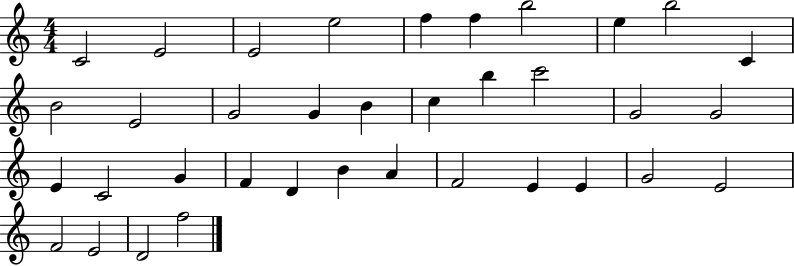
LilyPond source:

{
  \clef treble
  \numericTimeSignature
  \time 4/4
  \key c \major
  c'2 e'2 | e'2 e''2 | f''4 f''4 b''2 | e''4 b''2 c'4 | \break b'2 e'2 | g'2 g'4 b'4 | c''4 b''4 c'''2 | g'2 g'2 | \break e'4 c'2 g'4 | f'4 d'4 b'4 a'4 | f'2 e'4 e'4 | g'2 e'2 | \break f'2 e'2 | d'2 f''2 | \bar "|."
}